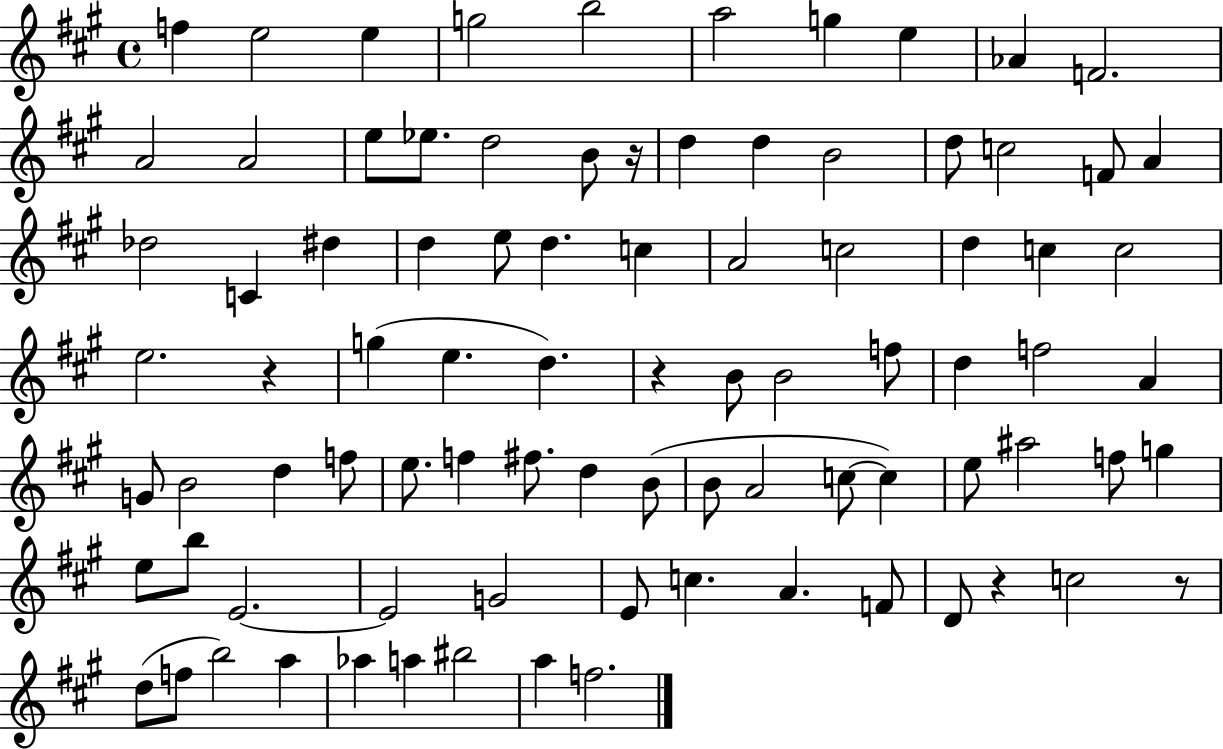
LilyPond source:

{
  \clef treble
  \time 4/4
  \defaultTimeSignature
  \key a \major
  f''4 e''2 e''4 | g''2 b''2 | a''2 g''4 e''4 | aes'4 f'2. | \break a'2 a'2 | e''8 ees''8. d''2 b'8 r16 | d''4 d''4 b'2 | d''8 c''2 f'8 a'4 | \break des''2 c'4 dis''4 | d''4 e''8 d''4. c''4 | a'2 c''2 | d''4 c''4 c''2 | \break e''2. r4 | g''4( e''4. d''4.) | r4 b'8 b'2 f''8 | d''4 f''2 a'4 | \break g'8 b'2 d''4 f''8 | e''8. f''4 fis''8. d''4 b'8( | b'8 a'2 c''8~ c''4) | e''8 ais''2 f''8 g''4 | \break e''8 b''8 e'2.~ | e'2 g'2 | e'8 c''4. a'4. f'8 | d'8 r4 c''2 r8 | \break d''8( f''8 b''2) a''4 | aes''4 a''4 bis''2 | a''4 f''2. | \bar "|."
}